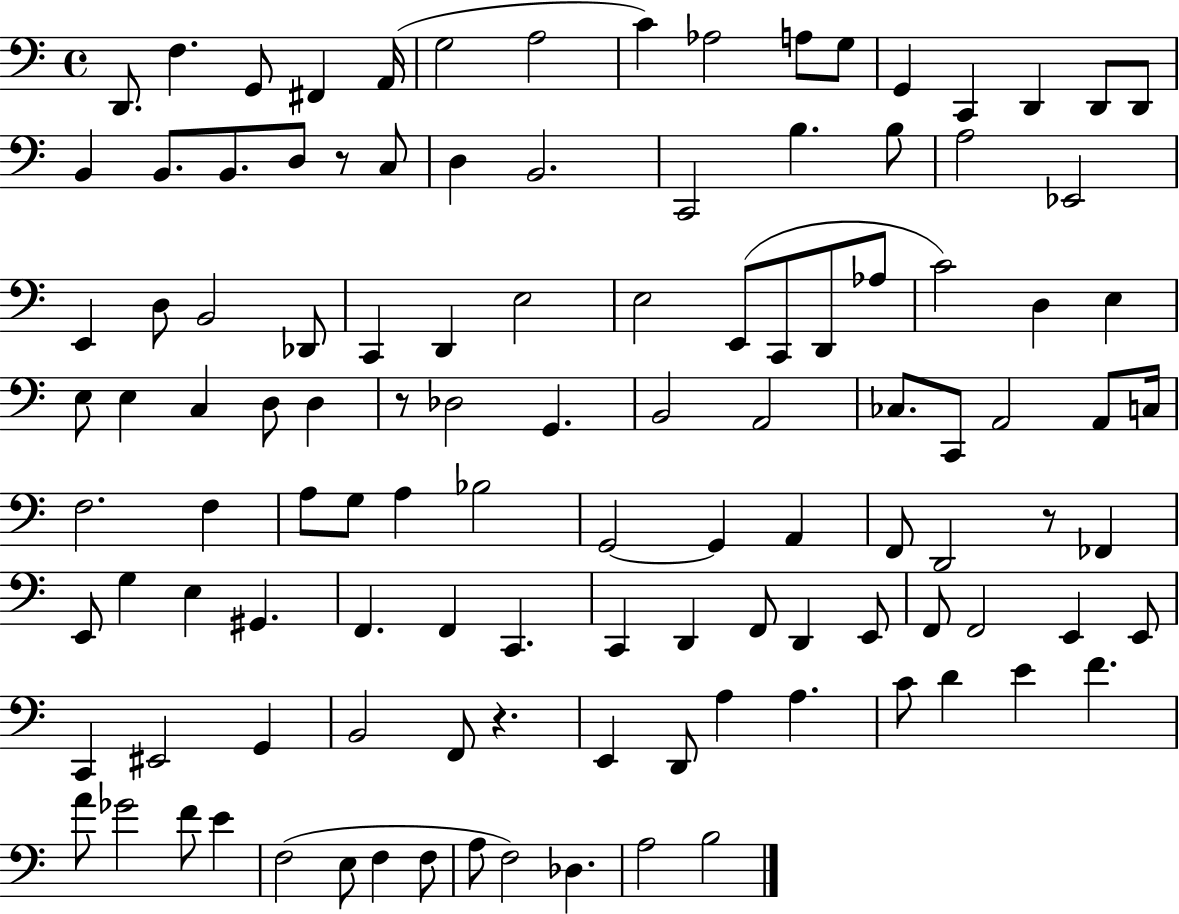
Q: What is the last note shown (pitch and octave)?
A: B3